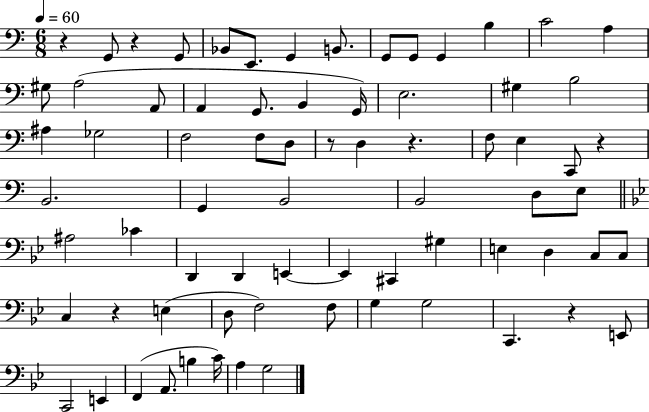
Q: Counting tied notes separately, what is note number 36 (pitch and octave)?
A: D3